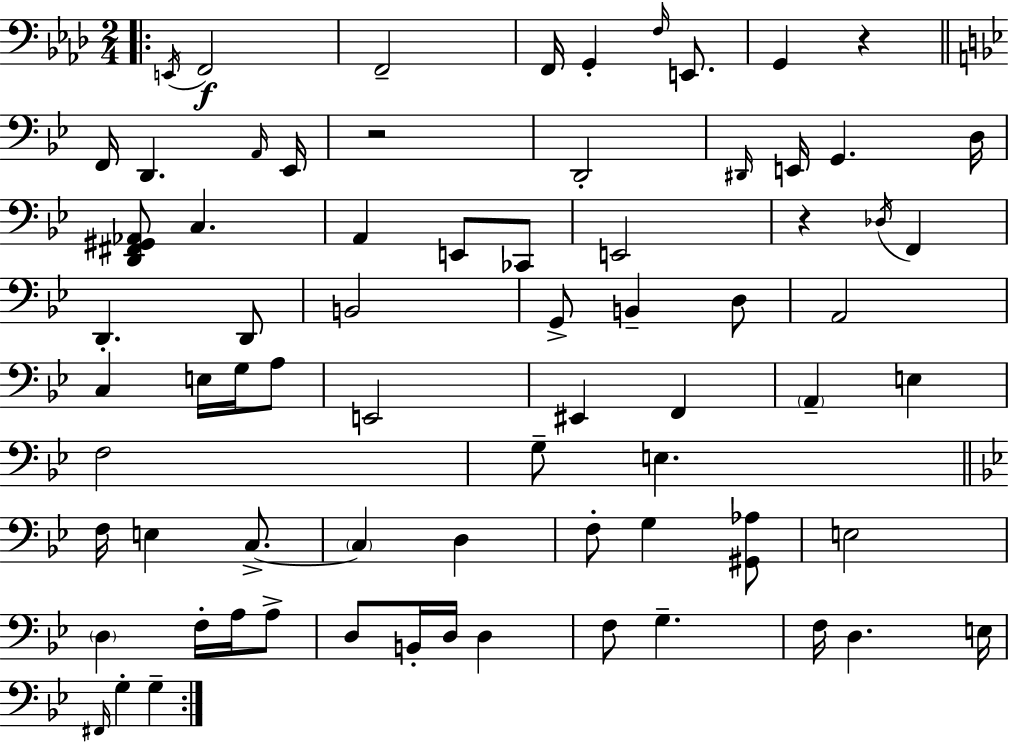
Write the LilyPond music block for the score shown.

{
  \clef bass
  \numericTimeSignature
  \time 2/4
  \key aes \major
  \repeat volta 2 { \bar ".|:" \acciaccatura { e,16 }\f f,2 | f,2-- | f,16 g,4-. \grace { f16 } e,8. | g,4 r4 | \break \bar "||" \break \key bes \major f,16 d,4. \grace { a,16 } ees,16 | r2 | d,2-. | \grace { dis,16 } e,16 g,4. d16 | \break <d, fis, gis, aes,>8 c4. | a,4 e,8 ces,8 | e,2 | r4 \acciaccatura { des16 } f,4 | \break d,4.-. d,8 | b,2 | g,8-> b,4-- d8 | a,2 | \break c4 e16 g16 a8 | e,2 | eis,4 f,4 | \parenthesize a,4-- e4 | \break f2 | g8-- e4. | \bar "||" \break \key g \minor f16 e4 c8.->~ | \parenthesize c4 d4 | f8-. g4 <gis, aes>8 | e2 | \break \parenthesize d4 f16-. a16 a8-> | d8 b,16-. d16 d4 | f8 g4.-- | f16 d4. e16 | \break \grace { fis,16 } g4-. g4-- | }
}